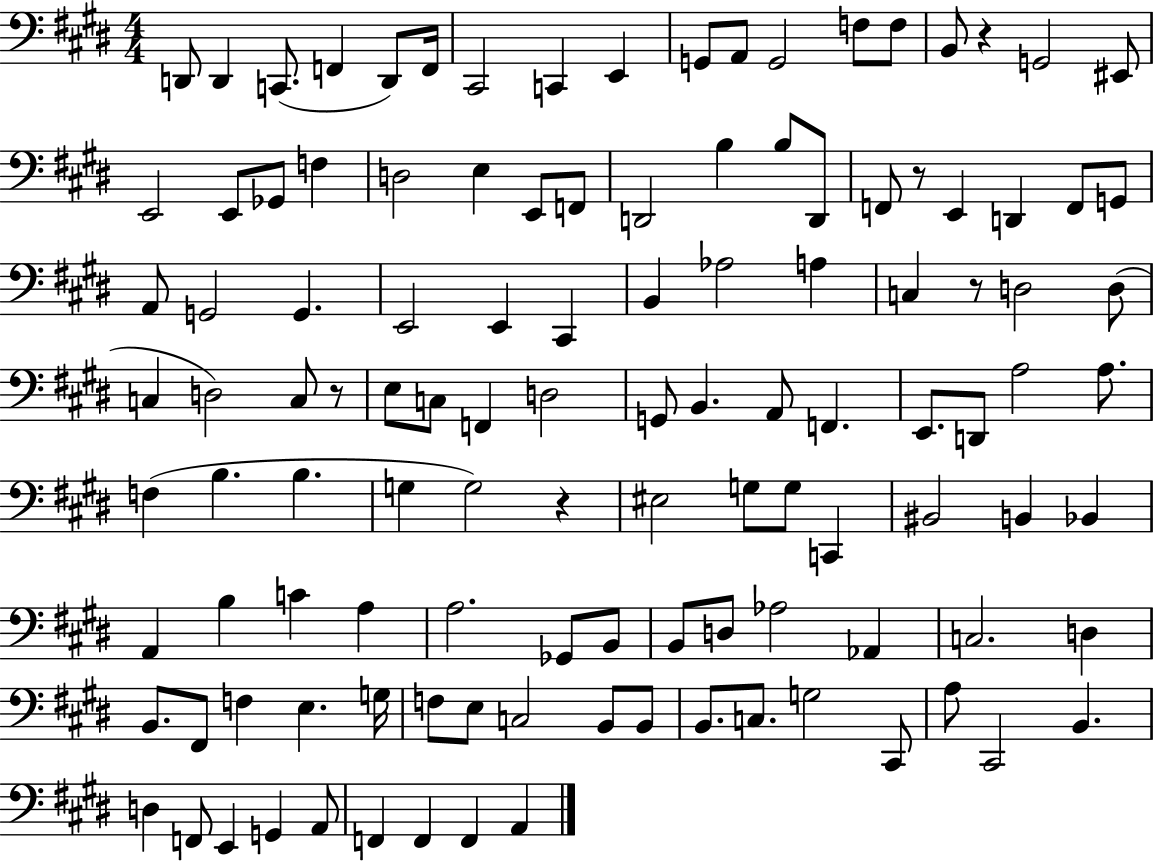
{
  \clef bass
  \numericTimeSignature
  \time 4/4
  \key e \major
  d,8 d,4 c,8.( f,4 d,8) f,16 | cis,2 c,4 e,4 | g,8 a,8 g,2 f8 f8 | b,8 r4 g,2 eis,8 | \break e,2 e,8 ges,8 f4 | d2 e4 e,8 f,8 | d,2 b4 b8 d,8 | f,8 r8 e,4 d,4 f,8 g,8 | \break a,8 g,2 g,4. | e,2 e,4 cis,4 | b,4 aes2 a4 | c4 r8 d2 d8( | \break c4 d2) c8 r8 | e8 c8 f,4 d2 | g,8 b,4. a,8 f,4. | e,8. d,8 a2 a8. | \break f4( b4. b4. | g4 g2) r4 | eis2 g8 g8 c,4 | bis,2 b,4 bes,4 | \break a,4 b4 c'4 a4 | a2. ges,8 b,8 | b,8 d8 aes2 aes,4 | c2. d4 | \break b,8. fis,8 f4 e4. g16 | f8 e8 c2 b,8 b,8 | b,8. c8. g2 cis,8 | a8 cis,2 b,4. | \break d4 f,8 e,4 g,4 a,8 | f,4 f,4 f,4 a,4 | \bar "|."
}